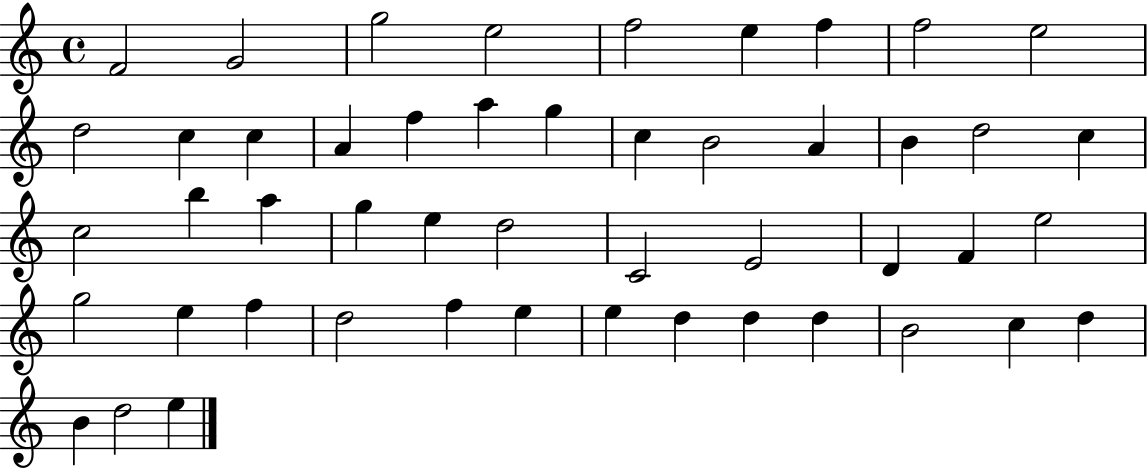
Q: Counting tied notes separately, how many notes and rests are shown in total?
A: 49